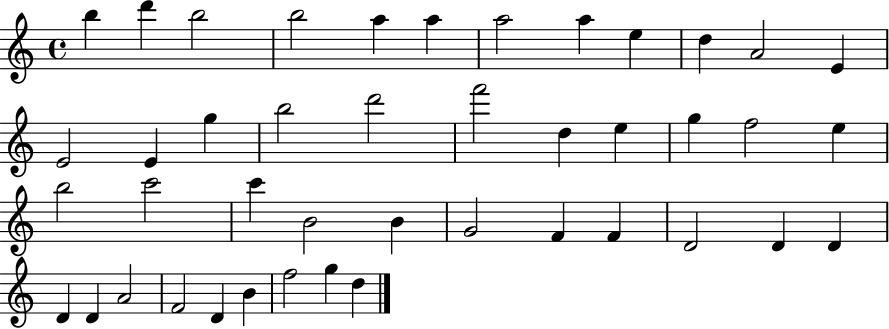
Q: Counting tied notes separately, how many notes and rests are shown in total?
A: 43